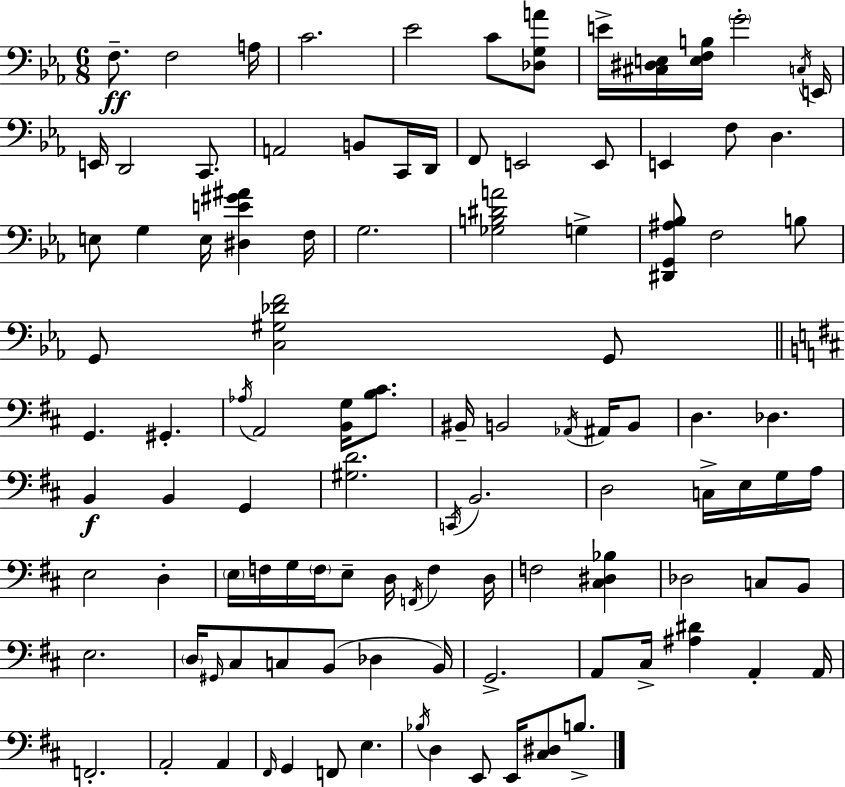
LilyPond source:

{
  \clef bass
  \numericTimeSignature
  \time 6/8
  \key ees \major
  f8.--\ff f2 a16 | c'2. | ees'2 c'8 <des g a'>8 | e'16-> <cis dis e>16 <e f b>16 \parenthesize g'2-. \acciaccatura { c16 } e,16 | \break e,16 d,2 c,8. | a,2 b,8 c,16 d,16 | f,8 e,2 e,8 | e,4 f8 d4. | \break e8 g4 e16 <dis e' gis' ais'>4 f16 | g2. | <ges b dis' a'>2 g4-> | <dis, g, ais bes>8 f2 b8 | \break g,8 <c gis des' f'>2 g,8 | \bar "||" \break \key d \major g,4. gis,4.-. | \acciaccatura { aes16 } a,2 <b, g>16 <b cis'>8. | bis,16-- b,2 \acciaccatura { aes,16 } ais,16 b,8 | d4. des4. | \break b,4\f b,4 g,4 | <gis d'>2. | \acciaccatura { c,16 } b,2. | d2 c16-> e16 g16 a16 | \break e2 d4-. | \parenthesize e16 f16 g16 \parenthesize f16 e8-- d16 \acciaccatura { f,16 } f4 d16 | f2 <cis dis bes>4 | des2 c8 b,8 | \break e2. | \parenthesize d16 \grace { gis,16 } cis8 c8 b,8( des4 b,16) | g,2.-> | a,8 cis16-> <ais dis'>4 a,4-. a,16 | \break f,2.-. | a,2-. a,4 | \grace { fis,16 } g,4 f,8 e4. | \acciaccatura { bes16 } d4 e,8 e,16 <cis dis>8 b8.-> | \break \bar "|."
}